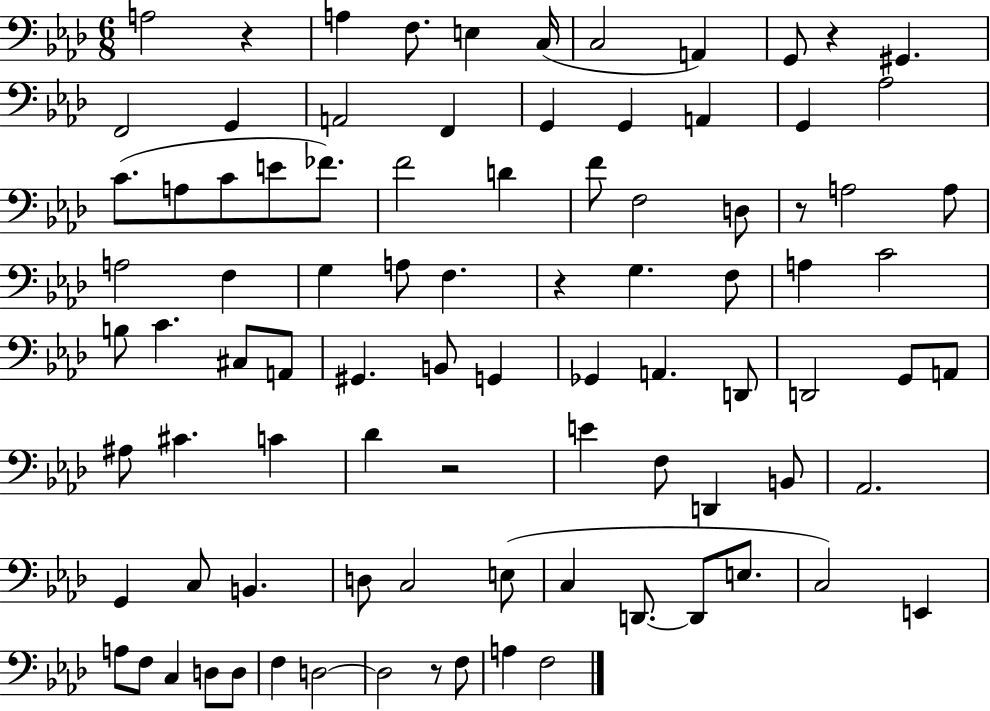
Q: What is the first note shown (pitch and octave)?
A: A3